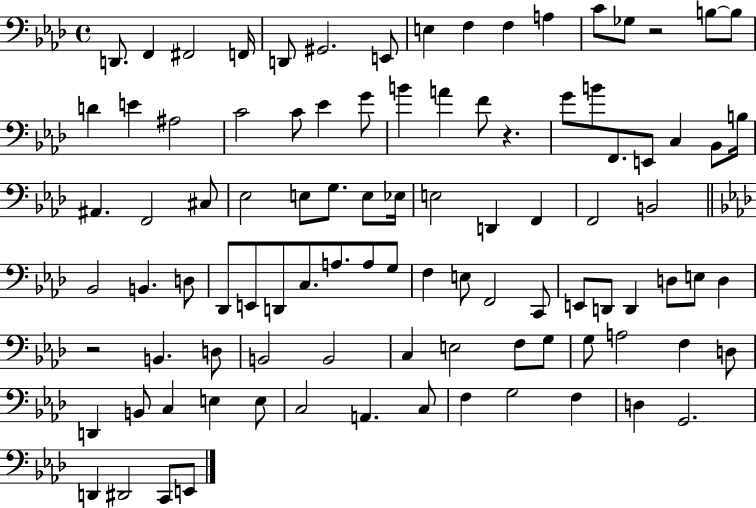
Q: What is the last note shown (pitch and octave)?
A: E2